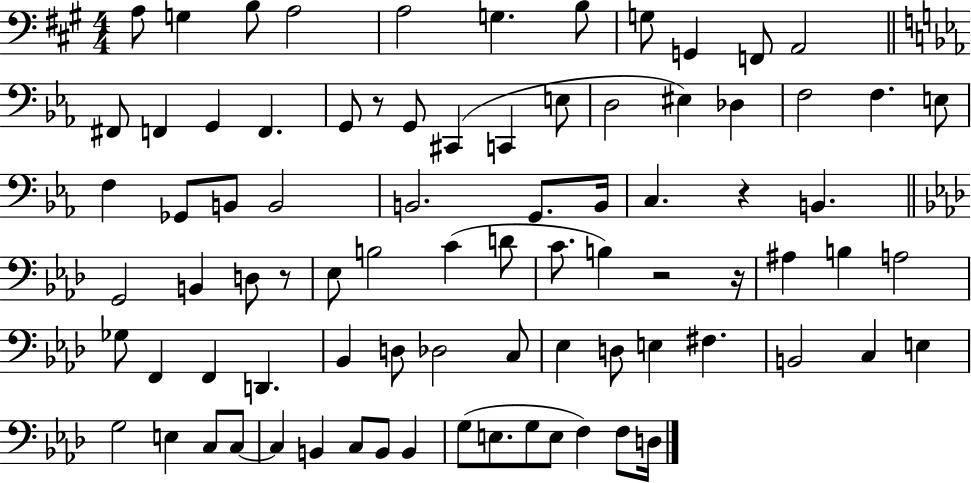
{
  \clef bass
  \numericTimeSignature
  \time 4/4
  \key a \major
  a8 g4 b8 a2 | a2 g4. b8 | g8 g,4 f,8 a,2 | \bar "||" \break \key c \minor fis,8 f,4 g,4 f,4. | g,8 r8 g,8 cis,4( c,4 e8 | d2 eis4) des4 | f2 f4. e8 | \break f4 ges,8 b,8 b,2 | b,2. g,8. b,16 | c4. r4 b,4. | \bar "||" \break \key aes \major g,2 b,4 d8 r8 | ees8 b2 c'4( d'8 | c'8. b4) r2 r16 | ais4 b4 a2 | \break ges8 f,4 f,4 d,4. | bes,4 d8 des2 c8 | ees4 d8 e4 fis4. | b,2 c4 e4 | \break g2 e4 c8 c8~ | c4 b,4 c8 b,8 b,4 | g8( e8. g8 e8 f4) f8 d16 | \bar "|."
}